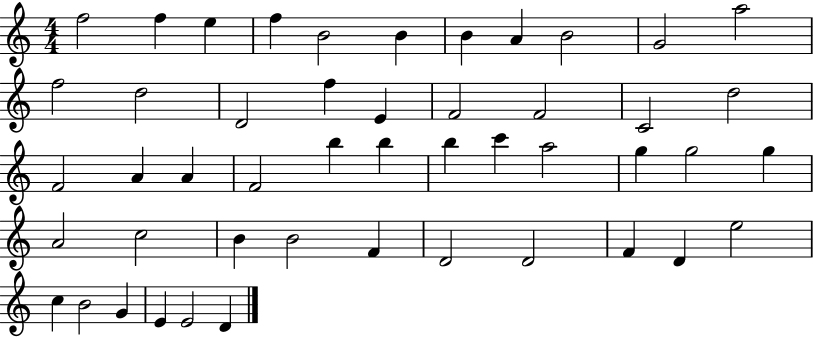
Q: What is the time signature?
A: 4/4